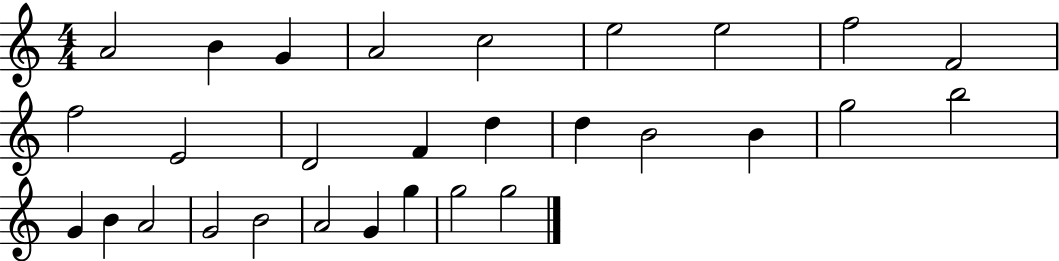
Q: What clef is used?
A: treble